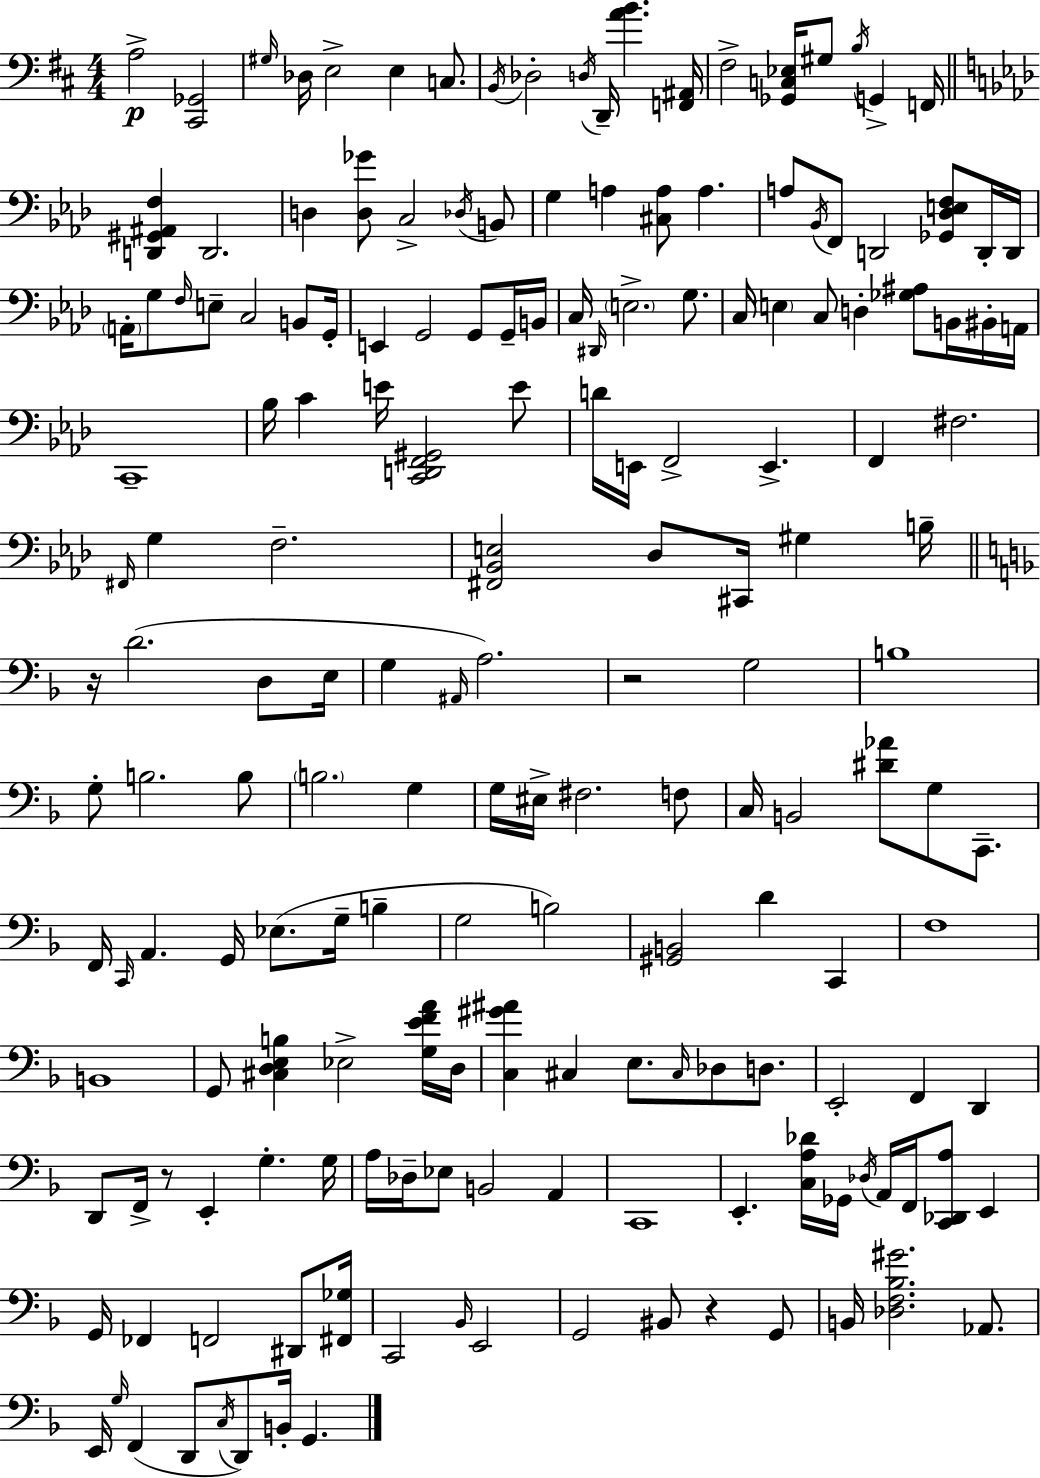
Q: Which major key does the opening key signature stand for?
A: D major